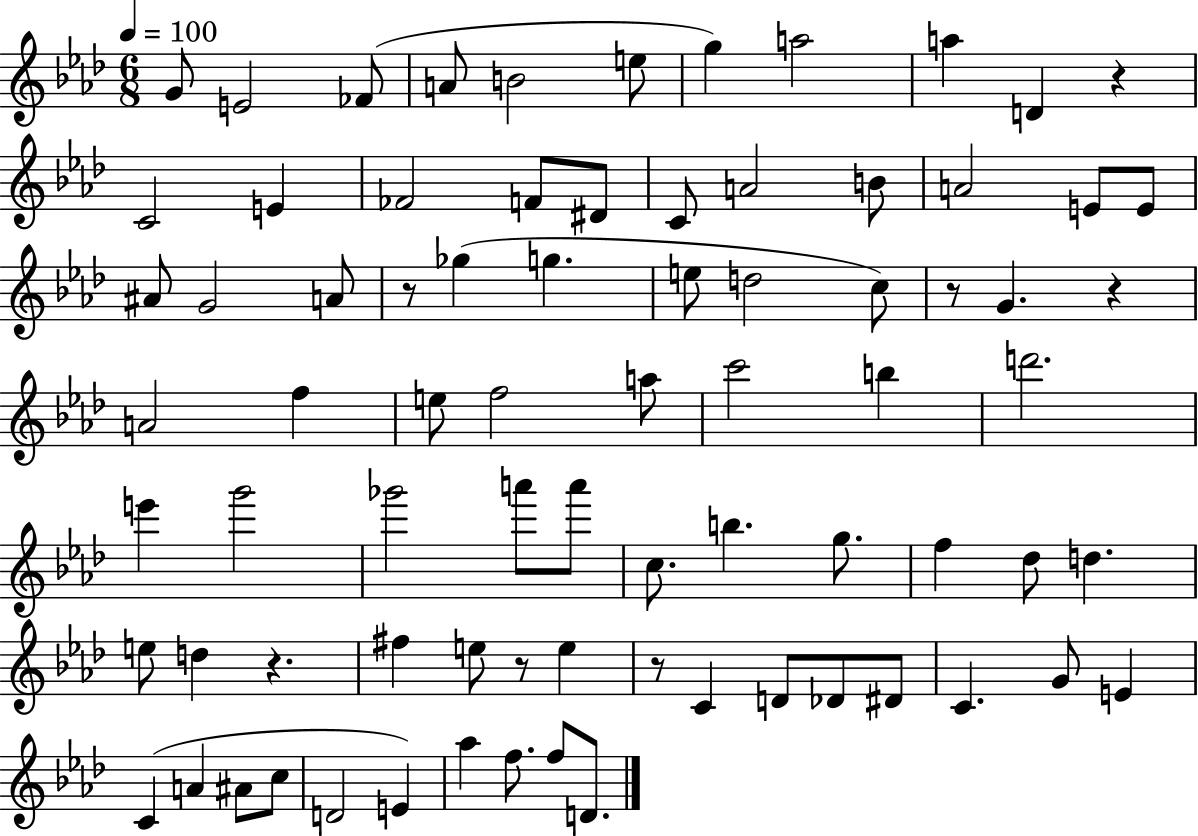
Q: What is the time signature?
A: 6/8